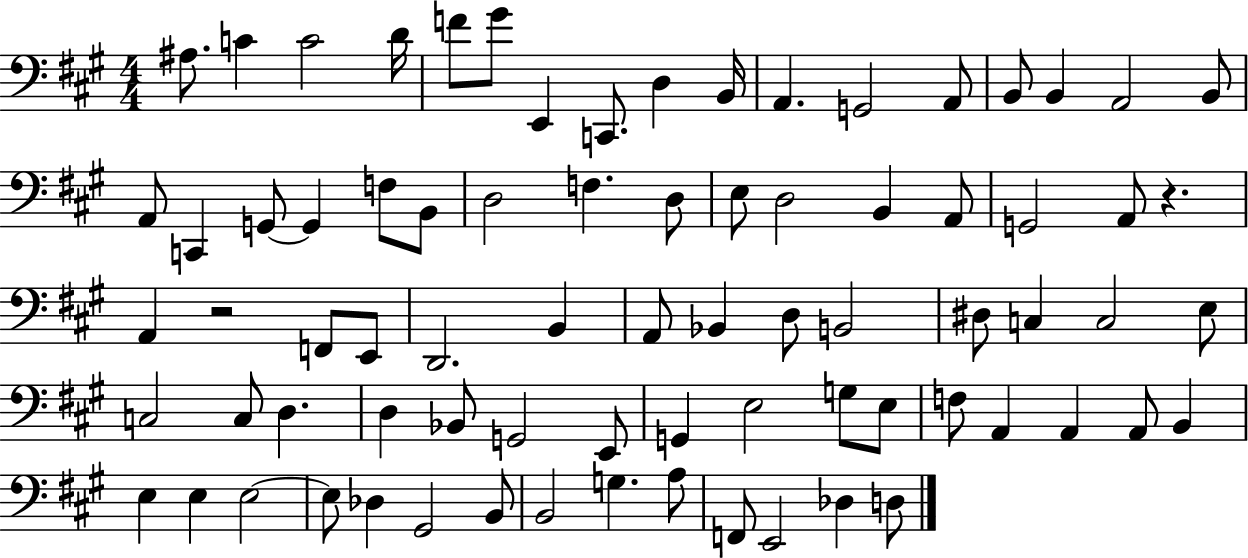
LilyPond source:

{
  \clef bass
  \numericTimeSignature
  \time 4/4
  \key a \major
  ais8. c'4 c'2 d'16 | f'8 gis'8 e,4 c,8. d4 b,16 | a,4. g,2 a,8 | b,8 b,4 a,2 b,8 | \break a,8 c,4 g,8~ g,4 f8 b,8 | d2 f4. d8 | e8 d2 b,4 a,8 | g,2 a,8 r4. | \break a,4 r2 f,8 e,8 | d,2. b,4 | a,8 bes,4 d8 b,2 | dis8 c4 c2 e8 | \break c2 c8 d4. | d4 bes,8 g,2 e,8 | g,4 e2 g8 e8 | f8 a,4 a,4 a,8 b,4 | \break e4 e4 e2~ | e8 des4 gis,2 b,8 | b,2 g4. a8 | f,8 e,2 des4 d8 | \break \bar "|."
}